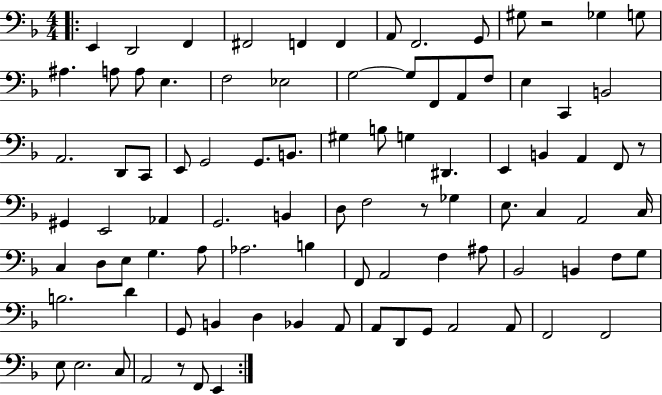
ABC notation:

X:1
T:
M:4/4
L:1/8
K:F clef=bass
|: E,,2 D,,4 F,,2 | ^F,,4 =F,,2 =F,,2 | A,, F,,6 G,, | ^G, z4 _G,2 =G, |
^A,3 =A, =A, E,3 | F,4 _E,4 | G,4- G, F,, A,, F, | E,2 C,,2 =B,,4 |
A,,6 D,, C,, | E,, G,,4 G,,3/2 =B,,3/2 | ^G,2 =B, =G,2 ^D,,3 | E,,2 =B,,2 A,,2 F,, z |
^G,,2 E,,4 _A,,2 | G,,6 =B,,2 | D, F,4 z _G,2 | E,3/2 C,2 A,,4 C,/2 |
C,2 D, E, G,3 A, | _A,6 =B,2 | F,, A,,4 F,2 ^A, | B,,4 =B,,2 F, G, |
=B,6 D2 | G,, =B,,2 D,2 _B,,2 A,, | A,, D,, G,, A,,4 A,, | F,,4 F,,4 |
E, E,6 C, | A,,4 z F,, E,,2 :|